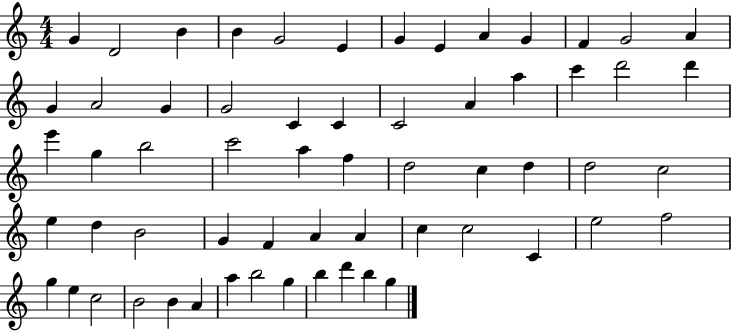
{
  \clef treble
  \numericTimeSignature
  \time 4/4
  \key c \major
  g'4 d'2 b'4 | b'4 g'2 e'4 | g'4 e'4 a'4 g'4 | f'4 g'2 a'4 | \break g'4 a'2 g'4 | g'2 c'4 c'4 | c'2 a'4 a''4 | c'''4 d'''2 d'''4 | \break e'''4 g''4 b''2 | c'''2 a''4 f''4 | d''2 c''4 d''4 | d''2 c''2 | \break e''4 d''4 b'2 | g'4 f'4 a'4 a'4 | c''4 c''2 c'4 | e''2 f''2 | \break g''4 e''4 c''2 | b'2 b'4 a'4 | a''4 b''2 g''4 | b''4 d'''4 b''4 g''4 | \break \bar "|."
}